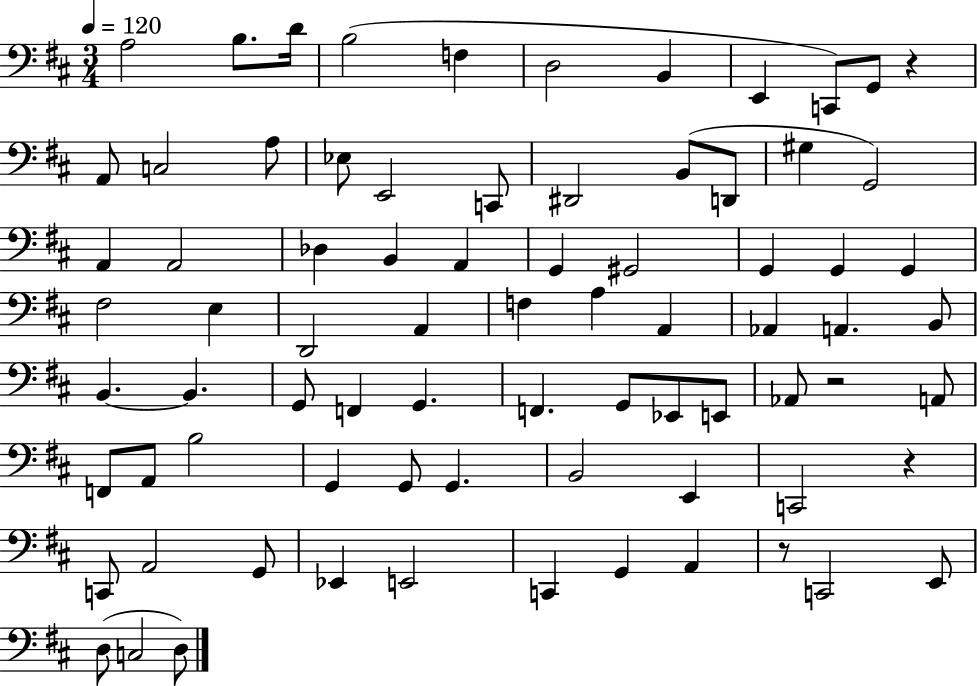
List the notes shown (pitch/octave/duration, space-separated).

A3/h B3/e. D4/s B3/h F3/q D3/h B2/q E2/q C2/e G2/e R/q A2/e C3/h A3/e Eb3/e E2/h C2/e D#2/h B2/e D2/e G#3/q G2/h A2/q A2/h Db3/q B2/q A2/q G2/q G#2/h G2/q G2/q G2/q F#3/h E3/q D2/h A2/q F3/q A3/q A2/q Ab2/q A2/q. B2/e B2/q. B2/q. G2/e F2/q G2/q. F2/q. G2/e Eb2/e E2/e Ab2/e R/h A2/e F2/e A2/e B3/h G2/q G2/e G2/q. B2/h E2/q C2/h R/q C2/e A2/h G2/e Eb2/q E2/h C2/q G2/q A2/q R/e C2/h E2/e D3/e C3/h D3/e